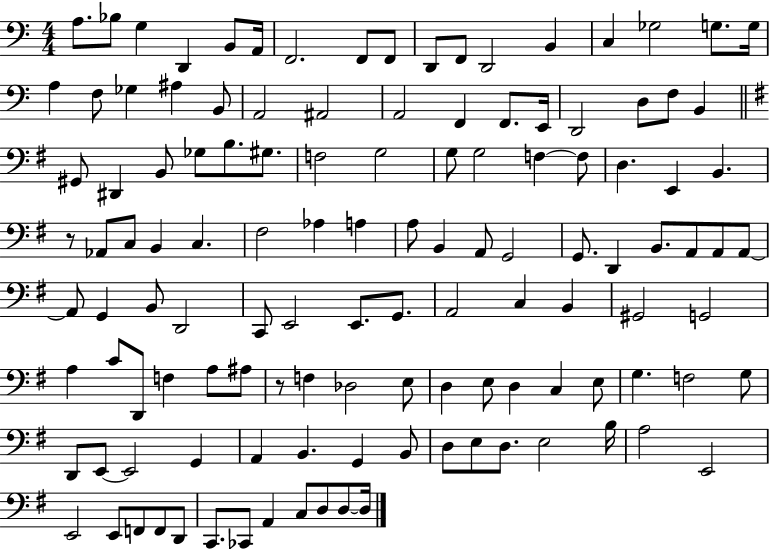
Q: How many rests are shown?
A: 2